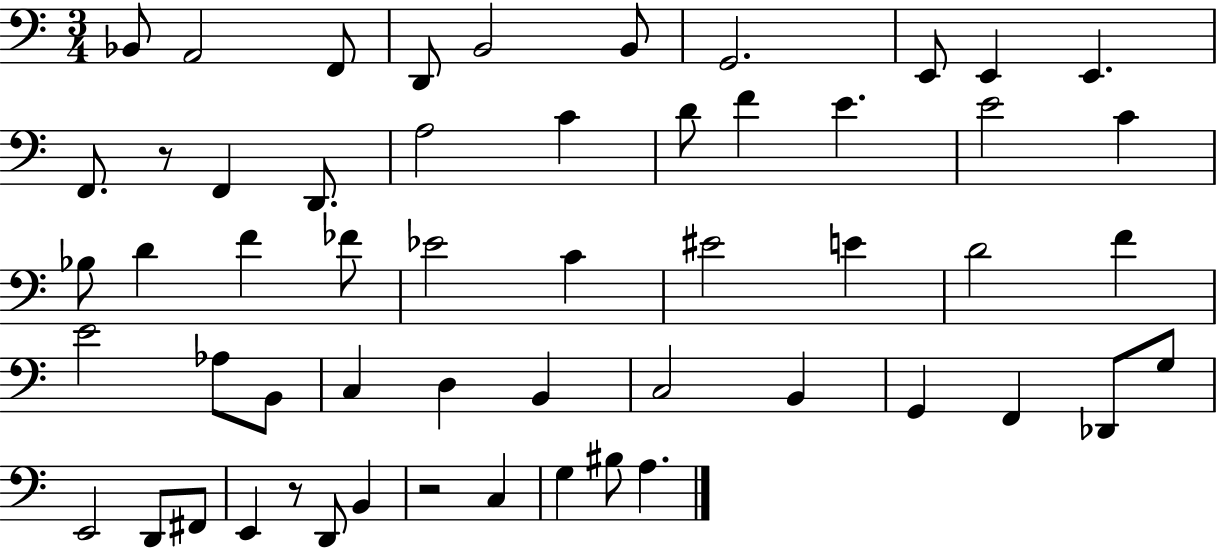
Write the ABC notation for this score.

X:1
T:
M:3/4
L:1/8
K:C clef=bass
_B,, A,,4 F,, | D,, B,,4 B,, | G,,6 | E,, E,,2 E,,3 |
F,,3/2 z F,,2 D,,3/2 | A,4 C2 | D F2 E3 | E4 C2 |
_B, D2 F2 _F | _E4 C2 | ^E4 =E2 | D4 F2 |
E4 _A, B,, | C,2 D,2 B,,2 | C,4 B,,2 | G,,2 F,,2 _D,, G, |
E,,4 D,, ^F,, | E,,2 z D,, B,,2 | z4 C,2 | G,2 ^B, A,3 |]